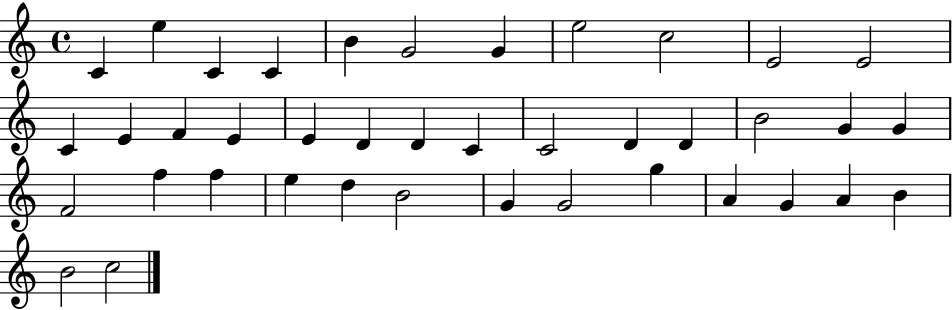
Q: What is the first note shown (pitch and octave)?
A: C4